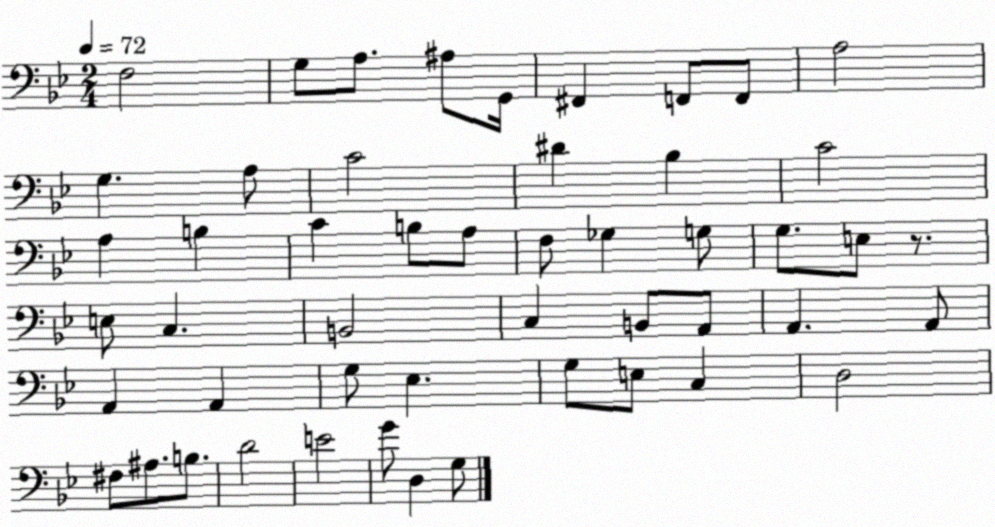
X:1
T:
M:2/4
L:1/8
Q:1/4=72
K:Bb clef=bass
F,4 | G, A,3/2 ^A, G,,/2 | ^F,,2 =F,, =F,, | A,4 |
G,3 A, | C4 | ^D2 B,2 | C4 |
A,2 =B,2 | C2 =B, A, | F, _G,2 =G, | G,3/2 =E, z3/2 |
=E, C,3 | =B,,4 | C,2 =B,, A,, | A,,3 A,, |
A,,2 A,,2 | G, E,3 | G, =E, C,2 | D,4 |
^F, ^A,3/2 =B,3/2 | D4 | =E4 | G D,2 G, |]